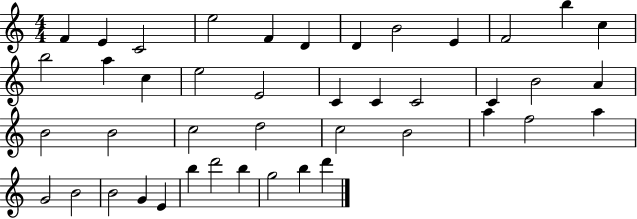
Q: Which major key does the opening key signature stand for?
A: C major